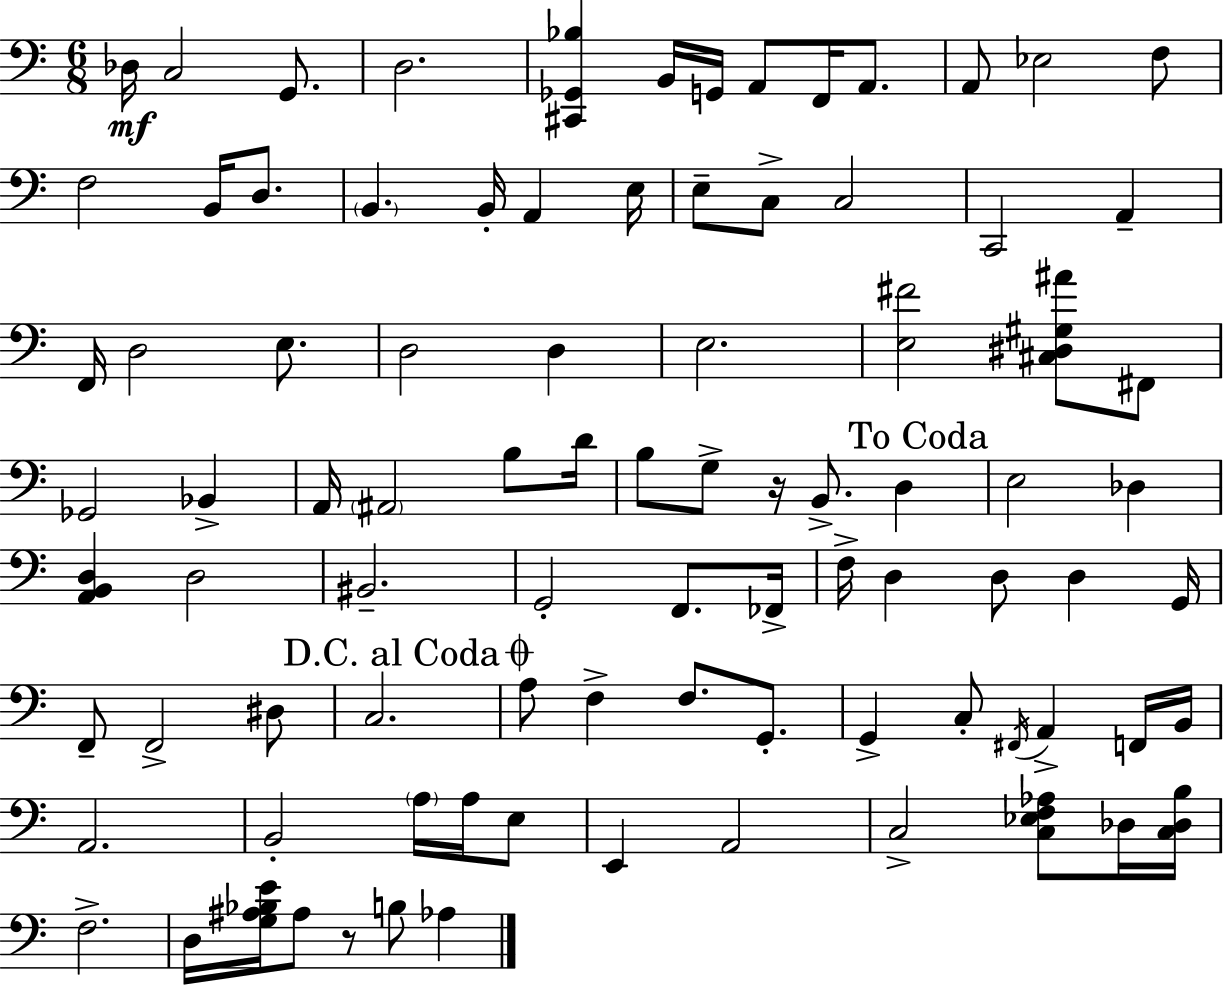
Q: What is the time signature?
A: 6/8